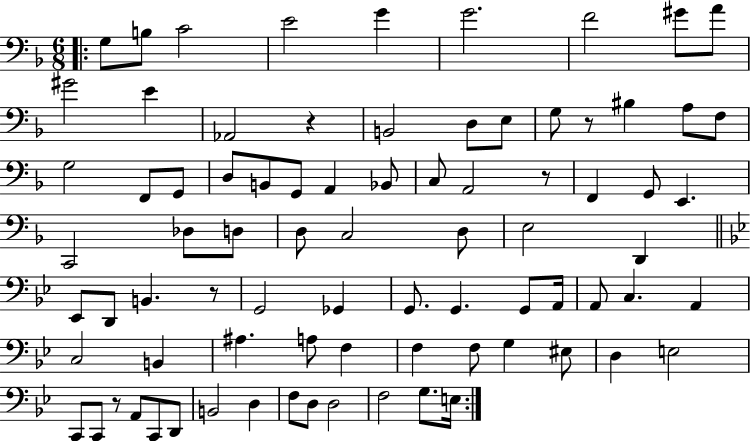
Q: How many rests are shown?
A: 5